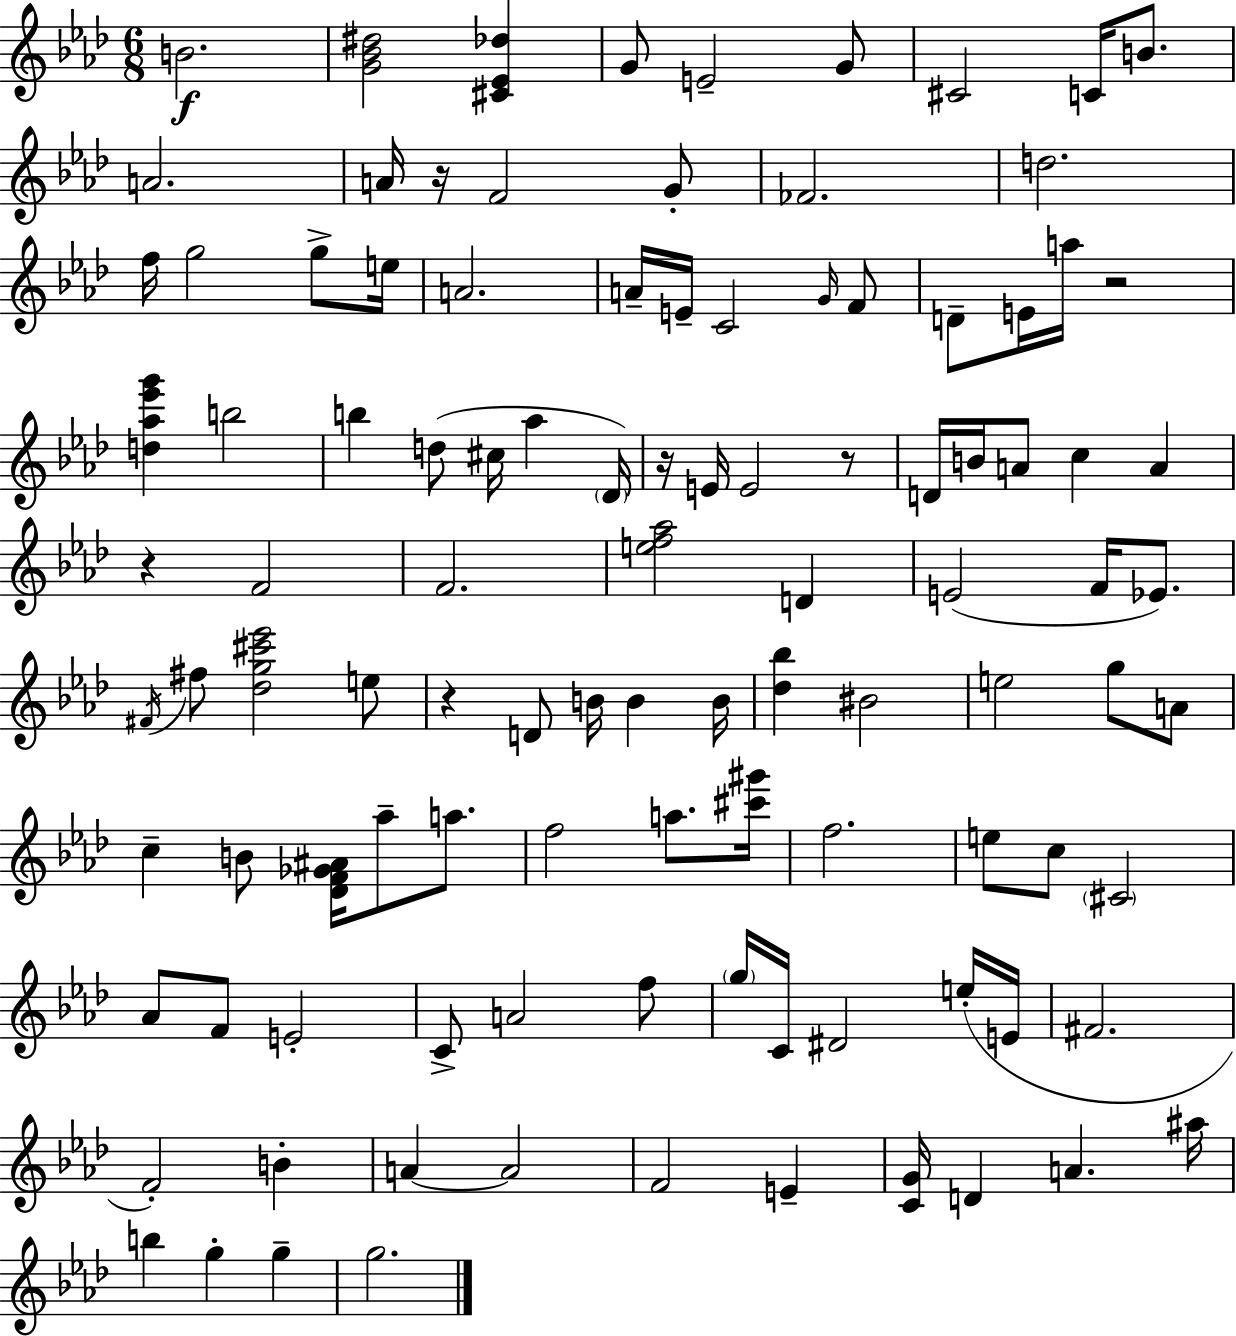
X:1
T:
M:6/8
L:1/8
K:Fm
!f!=B6 | [GB^d]4 [^CE_d]2 | G !tenuto!=E4 G | ^C4 =C/2 =B3/2 |
=A6 | =A/2 z/2 F4 .G | _F6 | =d6 |
f/2 g4 !accent!g =e/2 | =A6 | !tenuto!=A/2 !tenuto!=E/2 C4 {G/2} F | !tenuto!=D =E/2 =a/2 z4 |
[=dae'g']2 =b4 | =b2 (=d ^c/2 a2 _D/2) | z/2 =E/2 =E4 z | =D/2 =B/2 =A c2 =A2 |
z2 F4 | F6 | [=efa]4 =D2 | (=E4 F/2 _E3/2) |
{/^F/2} ^f [dg^c'e']4 =e | z2 =D =B/2 =B2 =B/2 | [db]2 ^B4 | =e4 g =A |
!tenuto!c2 =B [DF_G^A]/2 !tenuto!_a =a3/2 | f4 =a3/2 [^c'^g']/2 | f6 | =e c ^C4 |
A F .=E4 | !accent!C =A4 f | g/2 C/2 ^D4 (.=e/2 =E/2 | ^F6 |
.F4) .=B2 | =A2- =A4 | F4 !tenuto!=E2 | [CG]/2 =D2 =A3 ^a/2 |
=b2 .g2 !tenuto!g2 | g6 |]